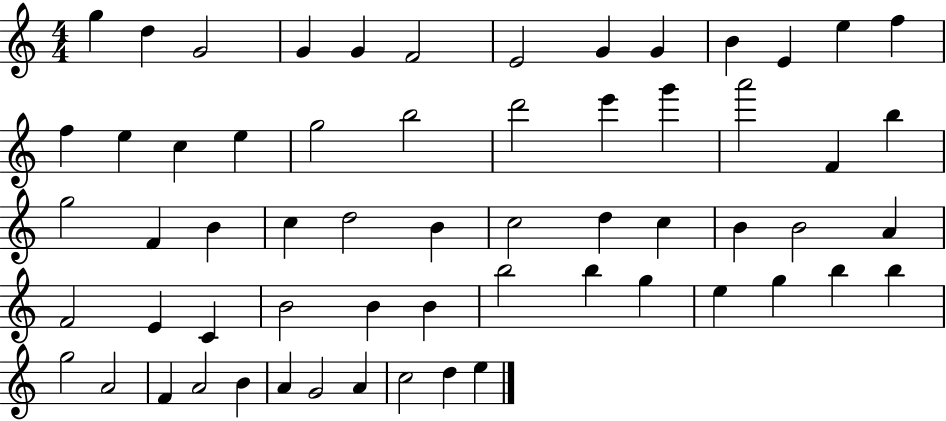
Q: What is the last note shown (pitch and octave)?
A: E5